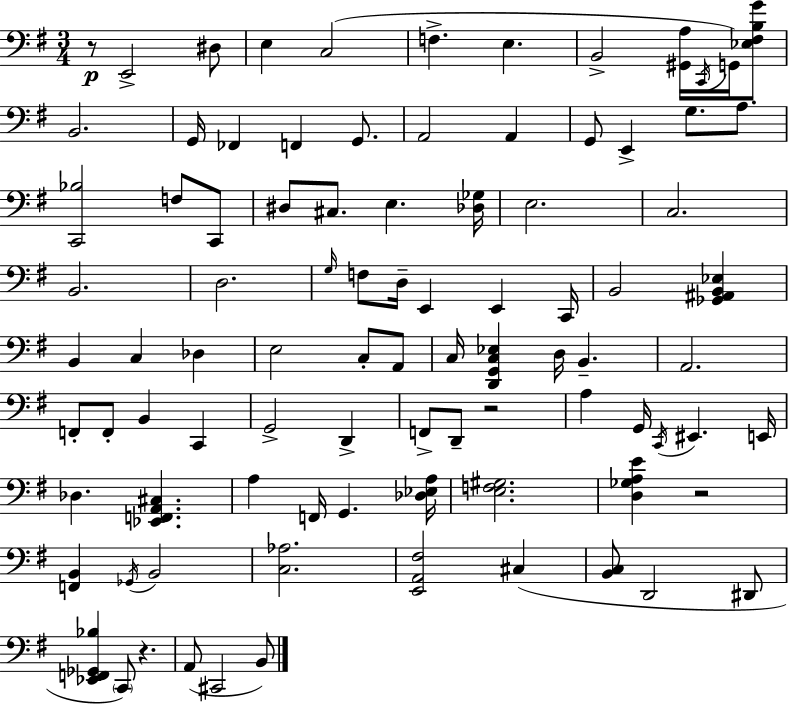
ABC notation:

X:1
T:
M:3/4
L:1/8
K:G clef=bass
!p!z !accent!E,,4 ^D, | E,2 (C,4 | !accent!=F,3 E,3 | !accent!B,,4 [^G,,A,]/2 {/C,,/2} =G,,/2) [_E,F,B,=G] |
B,,6 | G,,/2 _F,,2 =F,,2 G,,3/2 | A,,4 A,,2 | G,, !accent!E,,2 G,3/2 A,3/2 |
[C,,_B,]4 =F, C,, | ^D, ^C,3/2 E,3 [_D,_G,]/2 | E,6 | C,6 |
B,,6 | D,6 | {G,/2} =F, !tenuto!D,/2 E,,2 E,,2 C,,/2 | B,,4 [_G,,^A,,B,,_E,]2 |
B,,2 C,2 _D,2 | E,4 .C, A,, | C,/2 [D,,G,,C,_E,]2 D,/2 !tenuto!B,,3 | A,,6 |
.=F,, .=F,, B,,2 C,,2 | !accent!G,,4 !accent!D,,2 | !accent!=F,, !tenuto!D,, z4 | A,2 G,,/2 {/C,,/2} ^E,,3 =E,,/2 |
_D,3 [_E,,=F,,A,,^C,]3 | A,2 =F,,/2 G,,3 [_D,_E,A,]/2 | [E,=F,^G,]6 | [D,_G,A,E]2 z4 |
[=F,,B,,]2 {/_G,,/2} B,,4 | [C,_A,]6 | [E,,A,,F,]4 (^C,2 | [B,,C,] D,,4 ^D,, |
[_E,,=F,,_G,,_B,]2 C,,) z3 | (A,, ^C,,4 B,,) |]